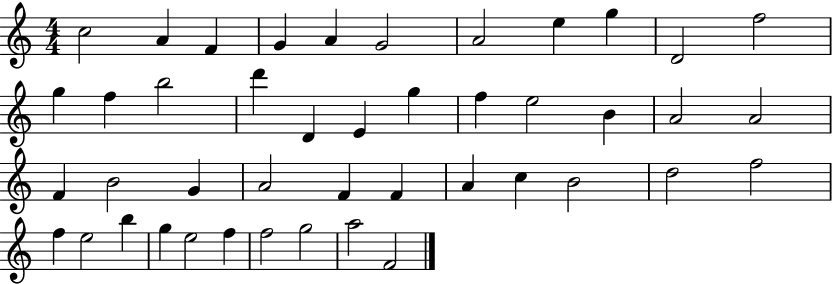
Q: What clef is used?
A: treble